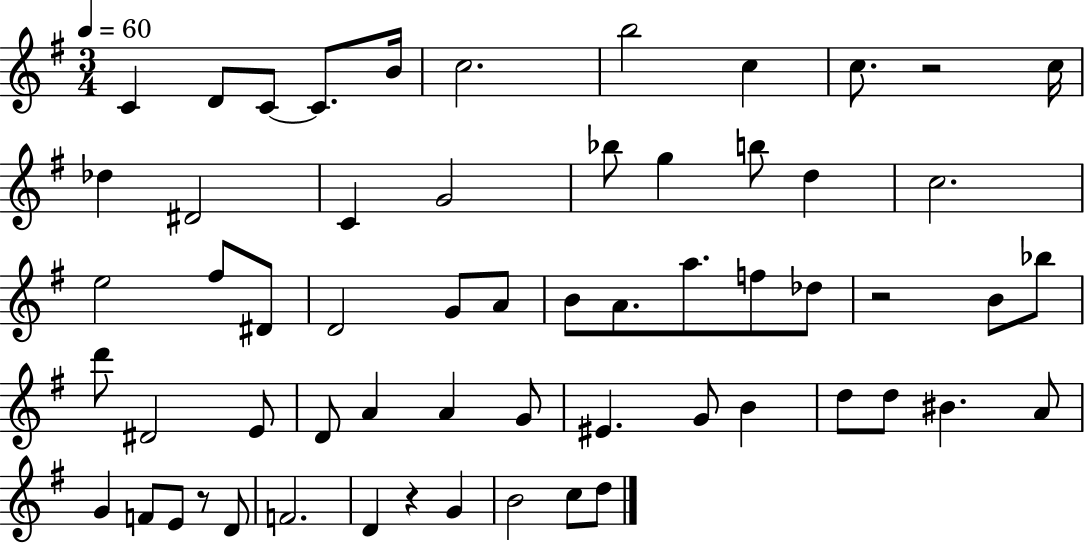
C4/q D4/e C4/e C4/e. B4/s C5/h. B5/h C5/q C5/e. R/h C5/s Db5/q D#4/h C4/q G4/h Bb5/e G5/q B5/e D5/q C5/h. E5/h F#5/e D#4/e D4/h G4/e A4/e B4/e A4/e. A5/e. F5/e Db5/e R/h B4/e Bb5/e D6/e D#4/h E4/e D4/e A4/q A4/q G4/e E#4/q. G4/e B4/q D5/e D5/e B#4/q. A4/e G4/q F4/e E4/e R/e D4/e F4/h. D4/q R/q G4/q B4/h C5/e D5/e